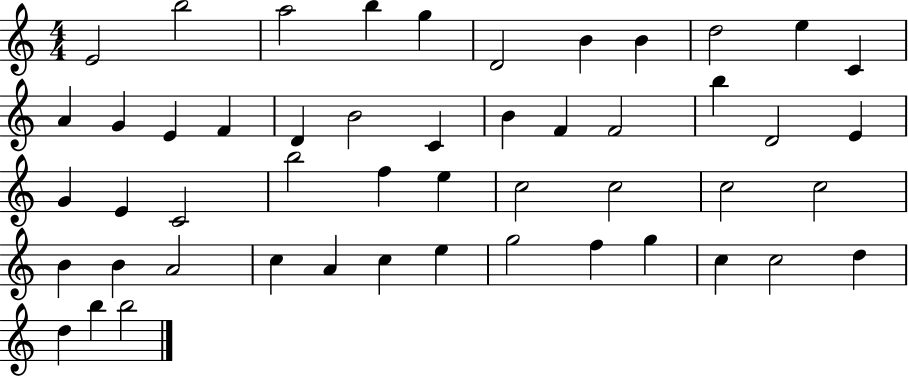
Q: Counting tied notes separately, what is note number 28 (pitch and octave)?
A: B5